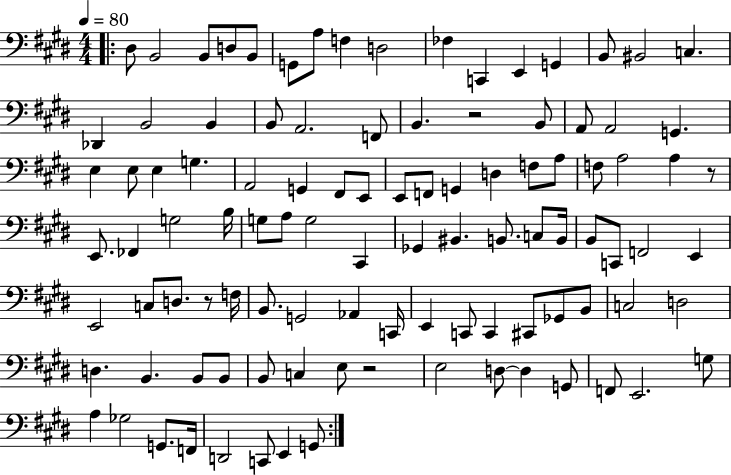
X:1
T:
M:4/4
L:1/8
Q:1/4=80
K:E clef=bass
|: D, B,,4 B,, =D, B,, | =G,, A, =F,2 =D,4 | _F,2 =C,,2 E,,2 =G,,2 | B,, ^B,,4 =C,3 |
_D,,2 B,,4 B,,2 | B,, A,,6 =F,, | B,,3 z4 B,, | A,, A,,4 =G,,3 |
E,2 E, E,2 =G,3 | A,,4 =G,,2 F,, E,, | E,, =F,, =G,,2 =D,2 =F, A, | =F, A,4 A,2 z |
E,,3/2 _F,,2 =G,4 B,/2 | =G, A, =G,4 C,,2 | _G,,2 ^B,,3 =B,,3/2 =C, =B,,/2 | B,, =C,, =F,,4 E,,2 |
E,,4 =C, =D,3/2 z =F,/2 | B,,3/2 =G,,4 _A,,2 =C,,/2 | E,,2 =C,, =C,,2 ^C,, _G,, B,, | =C,4 =D,4 |
=D,3 B,,3 B,, B,, | B,, =C,2 E, z4 | E,4 =D,- =D,2 =G,, | =F,, E,,6 =G, |
A,2 _G,4 =G,,3/2 =F,,/2 | =D,,4 =C,, E,,2 =G,, :|